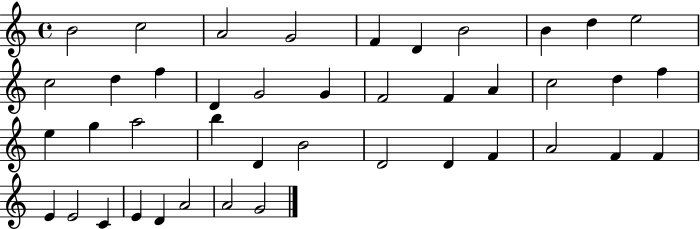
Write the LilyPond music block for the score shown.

{
  \clef treble
  \time 4/4
  \defaultTimeSignature
  \key c \major
  b'2 c''2 | a'2 g'2 | f'4 d'4 b'2 | b'4 d''4 e''2 | \break c''2 d''4 f''4 | d'4 g'2 g'4 | f'2 f'4 a'4 | c''2 d''4 f''4 | \break e''4 g''4 a''2 | b''4 d'4 b'2 | d'2 d'4 f'4 | a'2 f'4 f'4 | \break e'4 e'2 c'4 | e'4 d'4 a'2 | a'2 g'2 | \bar "|."
}